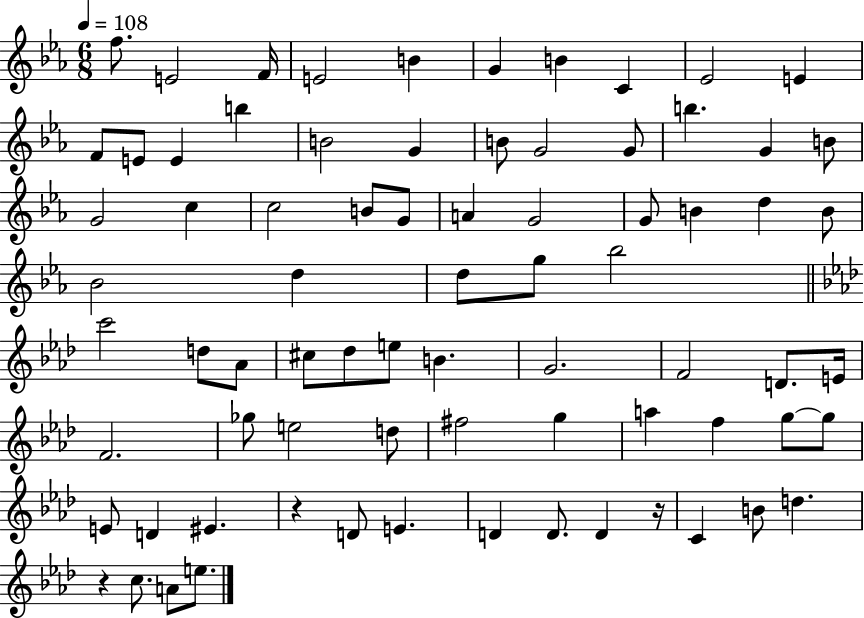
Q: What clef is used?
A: treble